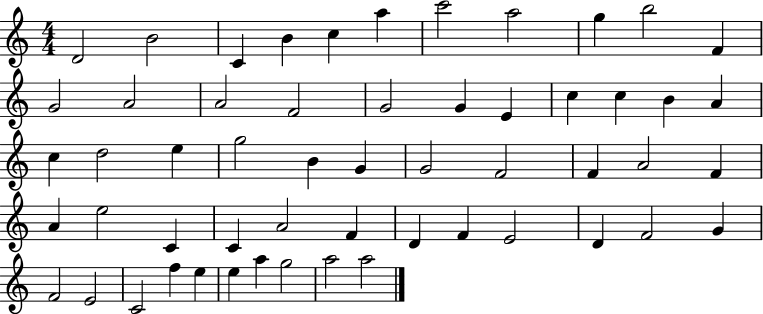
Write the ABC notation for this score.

X:1
T:
M:4/4
L:1/8
K:C
D4 B4 | C2 B2 c2 a2 | c'4 a4 | g2 b4 F2 |
G4 A4 | A4 F4 | G4 G2 E2 | c2 c2 B2 A2 |
c2 d4 e2 | g4 B2 G2 | G4 F4 | F2 A4 F2 |
A2 e4 C2 | C2 A4 F2 | D2 F2 E4 | D2 F4 G2 |
F4 E4 | C4 f2 e2 | e2 a2 g4 | a4 a4 |]